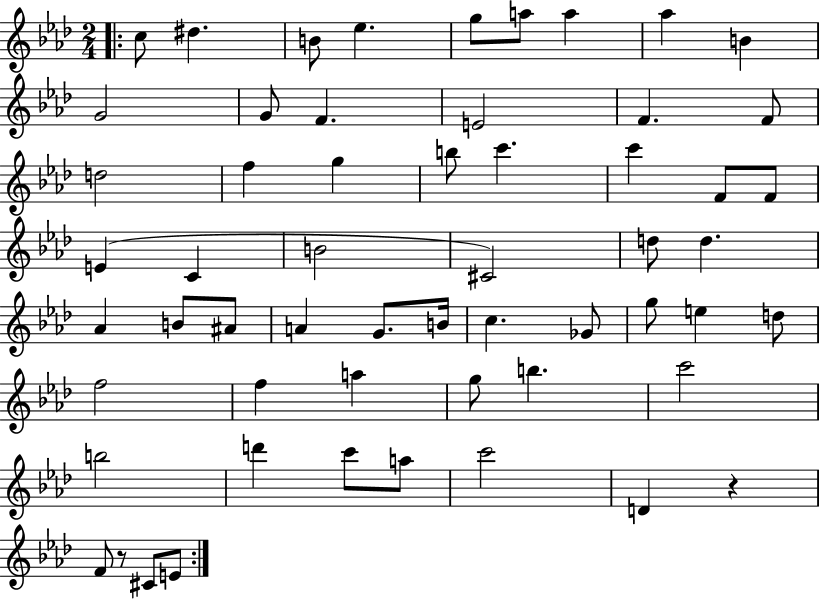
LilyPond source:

{
  \clef treble
  \numericTimeSignature
  \time 2/4
  \key aes \major
  \repeat volta 2 { \bar ".|:" c''8 dis''4. | b'8 ees''4. | g''8 a''8 a''4 | aes''4 b'4 | \break g'2 | g'8 f'4. | e'2 | f'4. f'8 | \break d''2 | f''4 g''4 | b''8 c'''4. | c'''4 f'8 f'8 | \break e'4( c'4 | b'2 | cis'2) | d''8 d''4. | \break aes'4 b'8 ais'8 | a'4 g'8. b'16 | c''4. ges'8 | g''8 e''4 d''8 | \break f''2 | f''4 a''4 | g''8 b''4. | c'''2 | \break b''2 | d'''4 c'''8 a''8 | c'''2 | d'4 r4 | \break f'8 r8 cis'8 e'8 | }
}